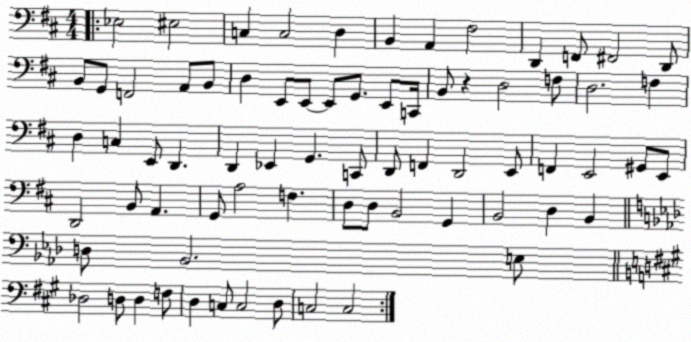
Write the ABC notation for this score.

X:1
T:
M:4/4
L:1/8
K:D clef=bass
|: _E,4 ^E,4 | =C,2 =C,4 D,2 | B,,2 A,,2 F,4 | D,,2 =F,, ^F,,4 D,, |
B,, G,, =F,,4 A,, B,, | D,2 E,, E,,- E,, G,,3/2 E,, =C,,/2 | B,, z2 D,4 =F, | D,6 =F,2 |
D,2 =C,2 E,, D,,3 | D,,2 _E,,2 G,,3 =C,, | D,, =F,,2 D,,4 E,, | =F,,2 E,,4 ^G,, E,, |
D,,4 B,, A,,3 | G,, A,4 =F,3 | D, D, B,,4 G,,2 | B,,4 D,2 B,,2 ||
K:Fm clef=bass
=D, B,,6 =E, ||
K:A clef=bass
_D,4 =D, =D,2 =F, | D,2 =C, =C,4 D, | =C,4 =C,4 :|